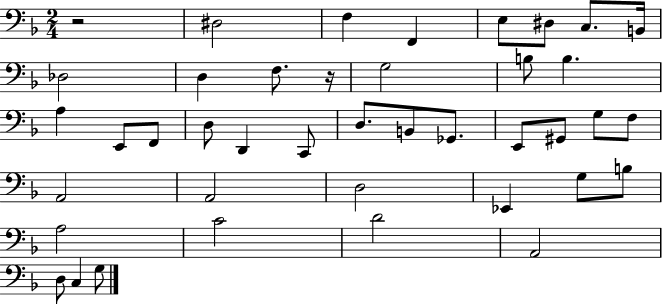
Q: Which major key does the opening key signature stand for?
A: F major